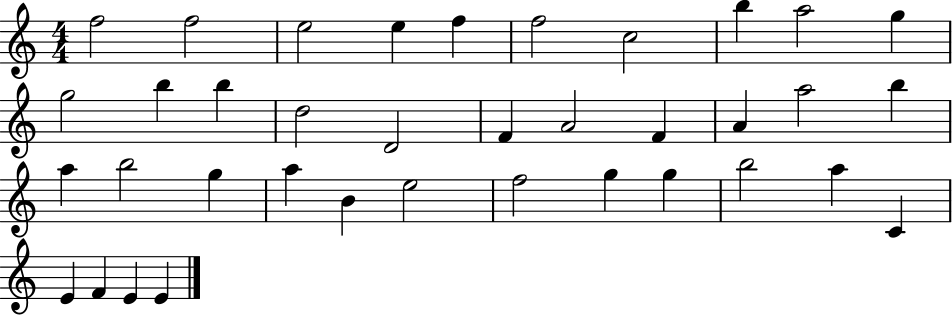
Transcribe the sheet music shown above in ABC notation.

X:1
T:
M:4/4
L:1/8
K:C
f4 f4 | e4 e2 f2 | f4 c4 | b2 a4 g2 |
g4 b2 b2 | d4 D4 | F2 A4 F2 | A2 a4 b2 |
a2 b4 g2 | a2 B2 e4 | f4 g2 g2 | b4 a2 C2 |
E2 F2 E2 E2 |]